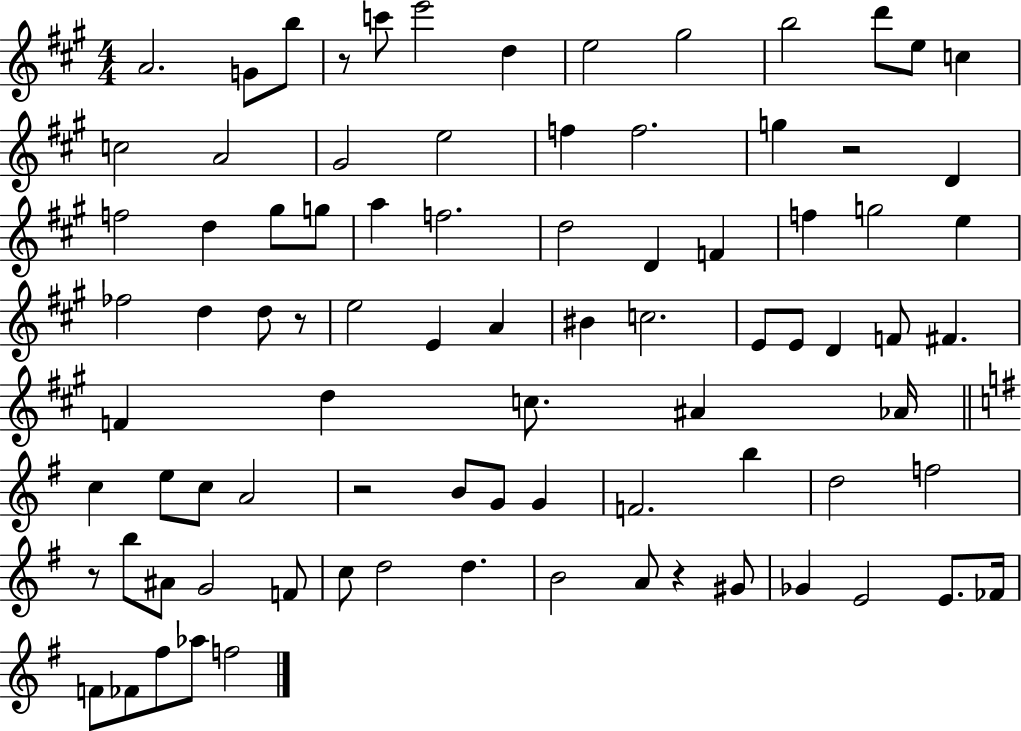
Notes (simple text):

A4/h. G4/e B5/e R/e C6/e E6/h D5/q E5/h G#5/h B5/h D6/e E5/e C5/q C5/h A4/h G#4/h E5/h F5/q F5/h. G5/q R/h D4/q F5/h D5/q G#5/e G5/e A5/q F5/h. D5/h D4/q F4/q F5/q G5/h E5/q Fb5/h D5/q D5/e R/e E5/h E4/q A4/q B#4/q C5/h. E4/e E4/e D4/q F4/e F#4/q. F4/q D5/q C5/e. A#4/q Ab4/s C5/q E5/e C5/e A4/h R/h B4/e G4/e G4/q F4/h. B5/q D5/h F5/h R/e B5/e A#4/e G4/h F4/e C5/e D5/h D5/q. B4/h A4/e R/q G#4/e Gb4/q E4/h E4/e. Fb4/s F4/e Fb4/e F#5/e Ab5/e F5/h